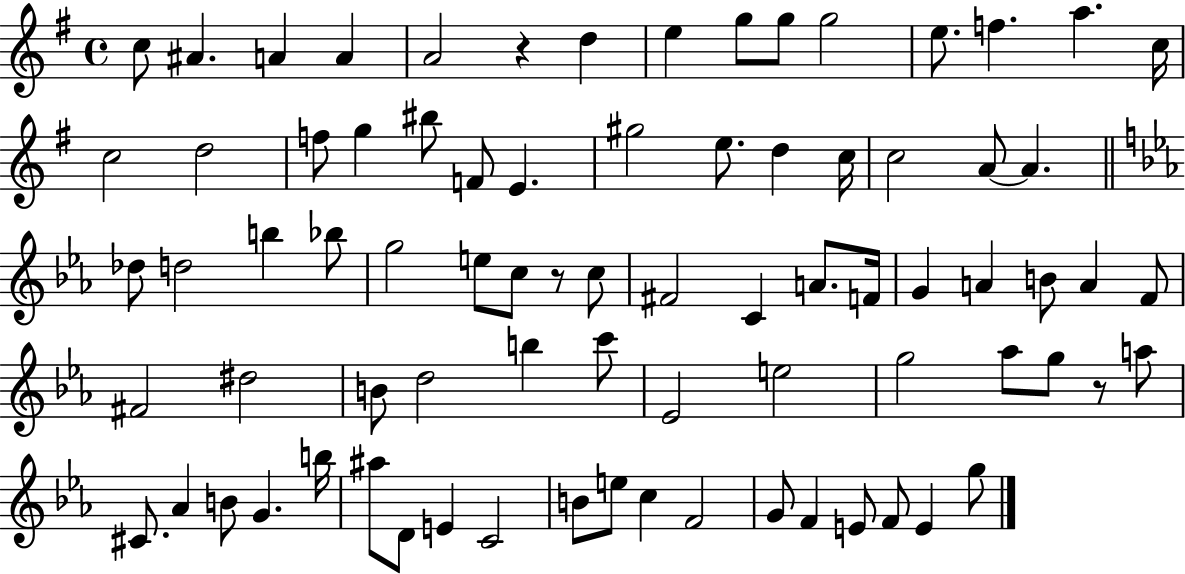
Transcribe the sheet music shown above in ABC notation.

X:1
T:
M:C
L:1/8
K:G
c ^A3 =A2 =A2 | A4 z2 d2 | e2 g g g4 | e3/2 =f3 a3 c/2 |
c4 d4 | =f g2 ^b =F E3 | ^g4 e3/2 d2 c/2 | c4 A- A3 ||
K:Eb
_d =d4 =b2 _b | g4 =e c z c | ^F4 C2 =A3/2 =F/2 | G2 =A2 =B =A2 F |
^F4 ^d4 | =B d4 =b2 c' | E4 =e4 | g4 a g z =a |
^C3/2 A2 =B G3 =b/2 | ^a D =E2 C4 | =B =e c2 F4 | G F2 =E F =E2 g |]